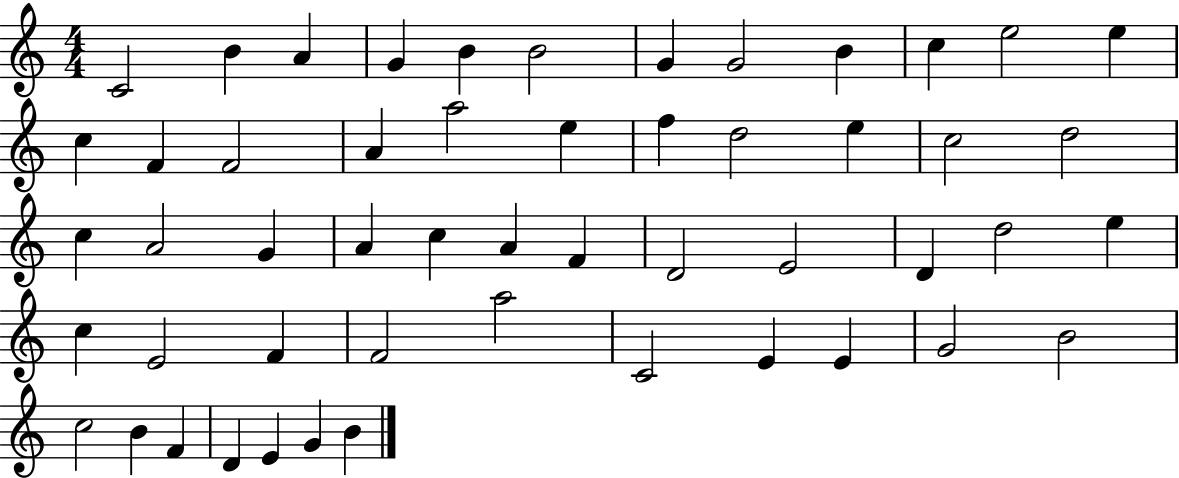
{
  \clef treble
  \numericTimeSignature
  \time 4/4
  \key c \major
  c'2 b'4 a'4 | g'4 b'4 b'2 | g'4 g'2 b'4 | c''4 e''2 e''4 | \break c''4 f'4 f'2 | a'4 a''2 e''4 | f''4 d''2 e''4 | c''2 d''2 | \break c''4 a'2 g'4 | a'4 c''4 a'4 f'4 | d'2 e'2 | d'4 d''2 e''4 | \break c''4 e'2 f'4 | f'2 a''2 | c'2 e'4 e'4 | g'2 b'2 | \break c''2 b'4 f'4 | d'4 e'4 g'4 b'4 | \bar "|."
}